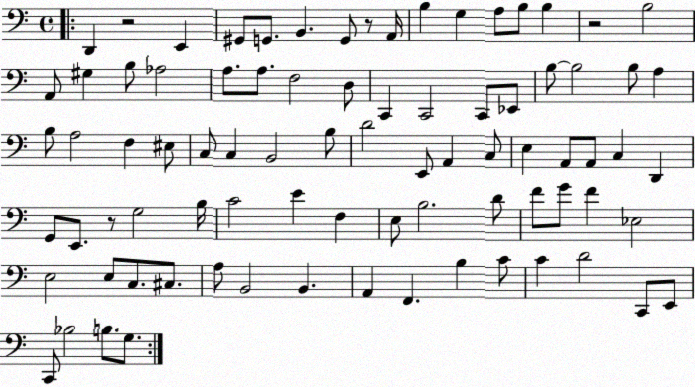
X:1
T:
M:C
L:1/8
K:C clef=bass
|: D,,2 z4 E,,2 | ^G,, =G,,3/2 B,,3 =G,, z A,,/2 | B,2 G,2 A, B, B,2 | z4 B,4 |
A,, ^G,2 B, _A,4 | A,3/2 A,3/2 F,4 D, | C,,2 C,,4 C,, _E,, | B,- B,4 B, A,2 |
B, A,4 F,2 ^E, | C, C,2 B,,4 B, | D4 E,, A,,2 C, | E,2 A,, A,, C,2 D,,2 |
G,, E,,3/2 z G,4 B,/2 | C4 E2 F,2 | E, B,6 D | F G F2 _E,4 |
E,4 E, C,3/2 ^C,3/2 | A, B,,4 B,,3 | A,,2 F,,3 B,2 C | C2 D4 C,, E,, |
C,, _B,4 =B,3/2 G,3/2 :|